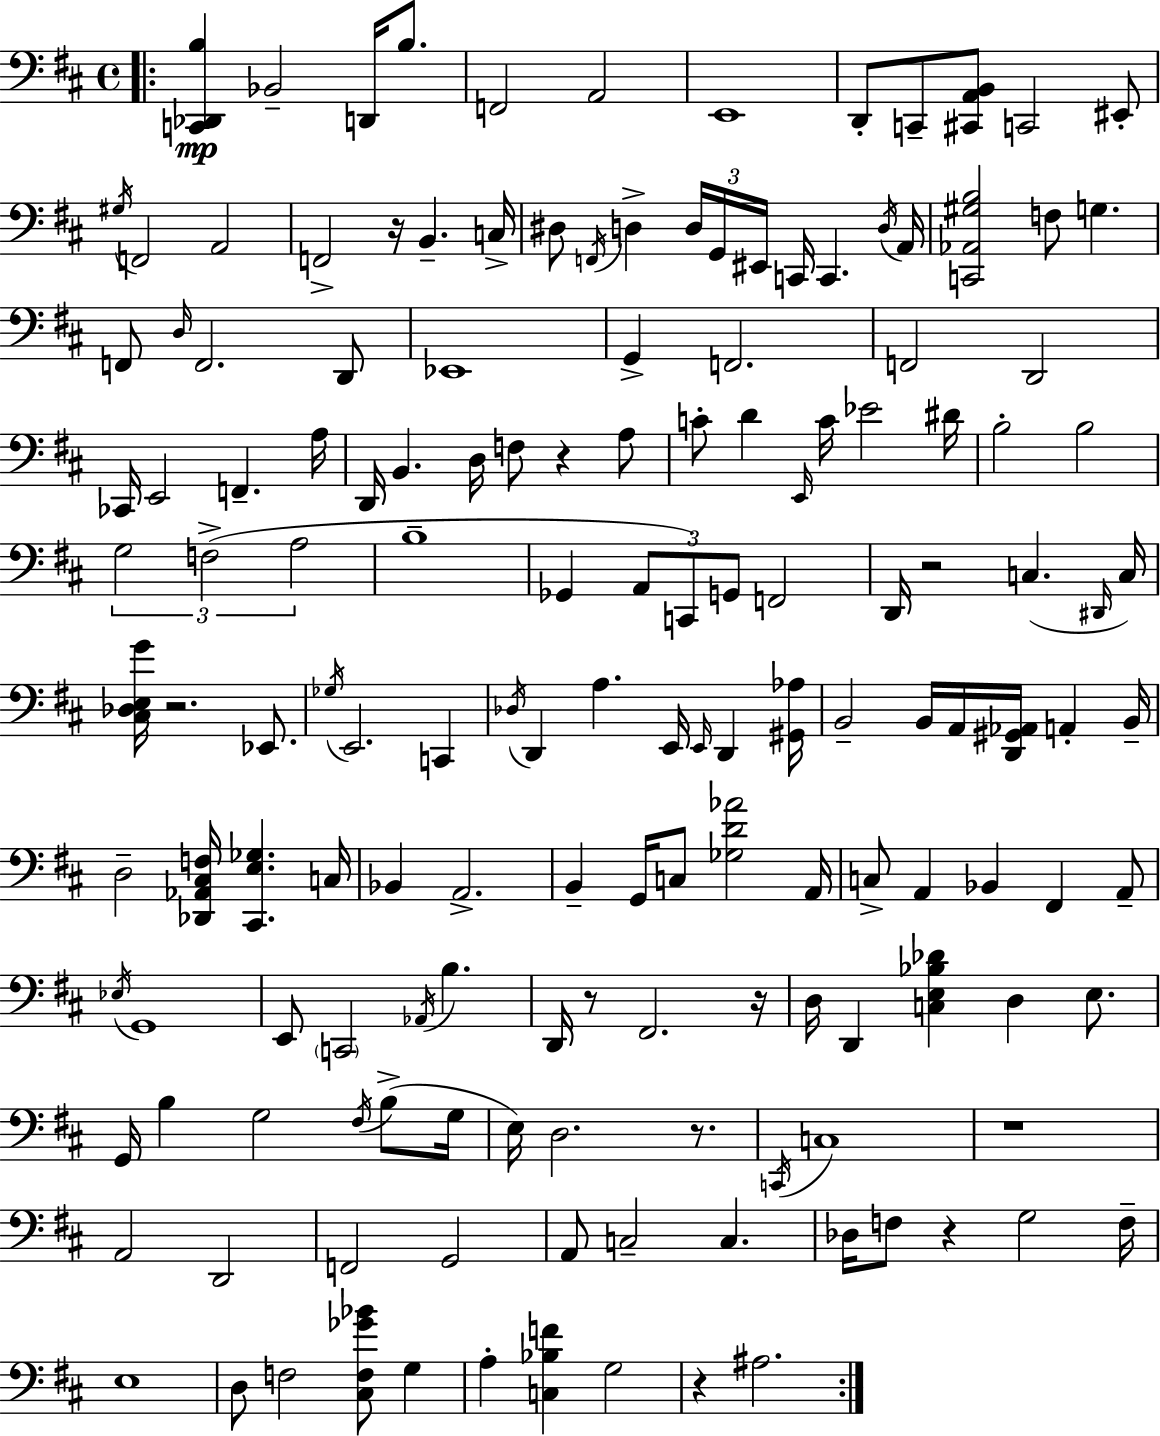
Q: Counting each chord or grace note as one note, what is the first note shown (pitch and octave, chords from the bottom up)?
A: [C2,Db2,B3]